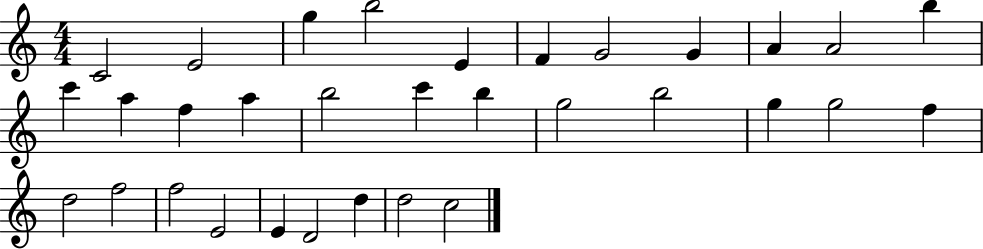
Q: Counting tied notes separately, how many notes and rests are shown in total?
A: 32